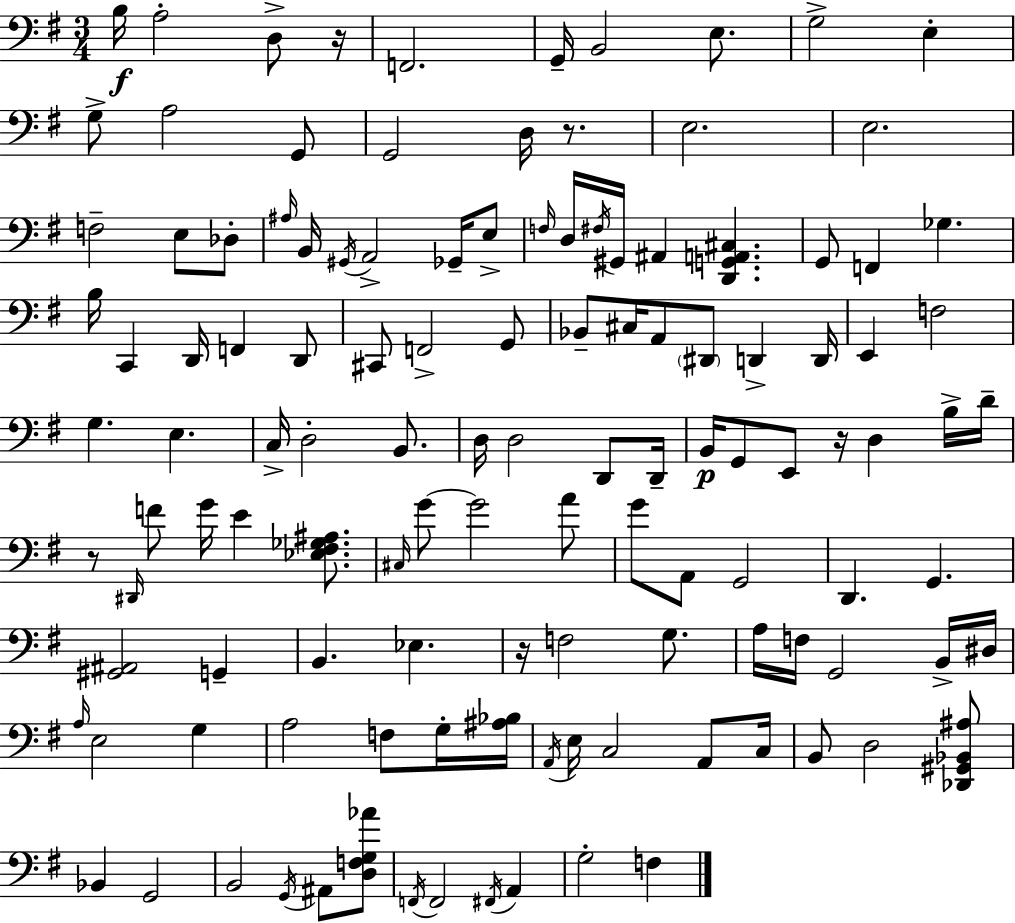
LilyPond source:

{
  \clef bass
  \numericTimeSignature
  \time 3/4
  \key g \major
  b16\f a2-. d8-> r16 | f,2. | g,16-- b,2 e8. | g2-> e4-. | \break g8-> a2 g,8 | g,2 d16 r8. | e2. | e2. | \break f2-- e8 des8-. | \grace { ais16 } b,16 \acciaccatura { gis,16 } a,2-> ges,16-- e8-> | \grace { f16 } d16 \acciaccatura { fis16 } gis,16 ais,4 <d, g, a, cis>4. | g,8 f,4 ges4. | \break b16 c,4 d,16 f,4 d,8 | cis,8 f,2-> g,8 | bes,8-- cis16 a,8 \parenthesize dis,8 d,4-> d,16 | e,4 f2 | \break g4. e4. | c16-> d2-. b,8. | d16 d2 d,8 d,16-- | b,16\p g,8 e,8 r16 d4 b16-> d'16-- | \break r8 \grace { dis,16 } f'8 g'16 e'4 <ees fis ges ais>8. | \grace { cis16 } g'8~ g'2 a'8 | g'8 a,8 g,2 | d,4. g,4. | \break <gis, ais,>2 g,4-- | b,4. ees4. | r16 f2 g8. | a16 f16 g,2 b,16-> dis16 | \break \grace { a16 } e2 g4 | a2 f8 g16-. <ais bes>16 | \acciaccatura { a,16 } e16 c2 a,8 c16 | b,8 d2 <des, gis, bes, ais>8 | \break bes,4 g,2 | b,2 \acciaccatura { g,16 } ais,8 <d f g aes'>8 | \acciaccatura { f,16 } f,2 \acciaccatura { fis,16 } a,4 | g2-. f4 | \break \bar "|."
}